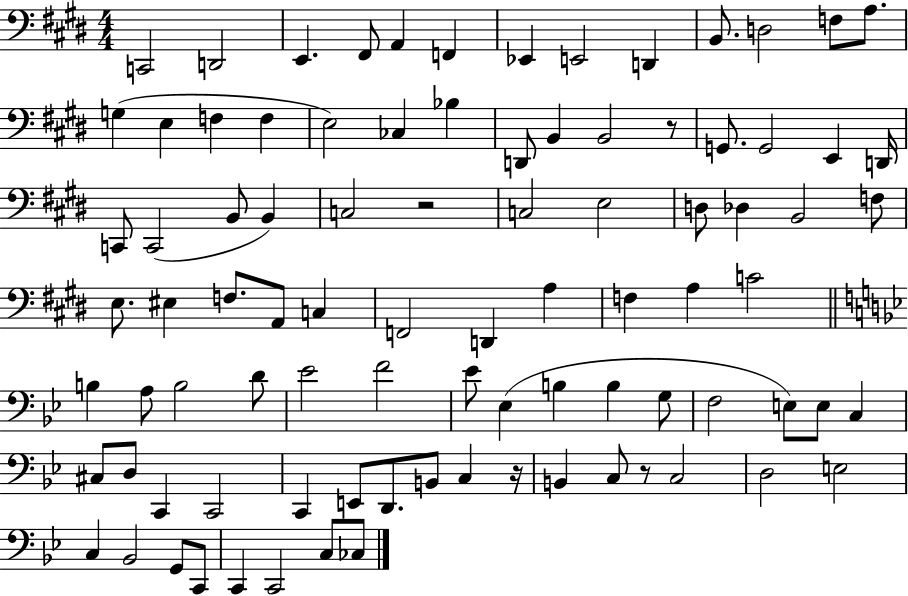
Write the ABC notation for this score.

X:1
T:
M:4/4
L:1/8
K:E clef=bass
=C,,4 =D,,4 | E,,3 F,, A,,2 =F,,2 | _E,,2 =E,,4 =D,,2 | B,,3/2 =D,4 =F, A,3/2 |
(=G,2 E,2 =F,2 =F,2 | E,4) _C,2 _B,2 | =D,, B,,2 B,,4 z | =G,,3/2 =G,,4 E,,2 =D,,/2 |
=C,, (=C,,4 B,, B,,2) | =C,4 z4 | =C,4 E,4 | =D, _D,2 B,,4 =F, |
E,3/2 ^E,2 =F,3/2 A,, =C,2 | =F,,4 =D,,2 A,2 | =F,2 A,2 =C4 ||
K:Gm clef=bass
=B,2 A, =B,4 D | E4 F4 | E (E,2 =B,2 =B,2 G, | F,4 =E,) =E, C,2 |
^C, D, =C,,2 =C,,4 | C,,2 =E,, D,,3/2 =B,, C,2 z/2 | =B,,2 C, z C,4 | D,4 =E,4 |
C,2 B,,4 G,, C,, | C,,2 C,,4 C, _C, |]